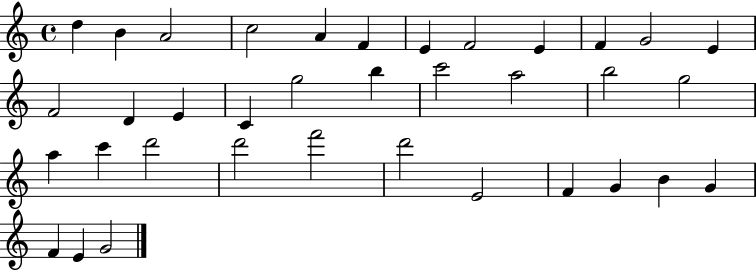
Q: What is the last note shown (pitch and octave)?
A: G4